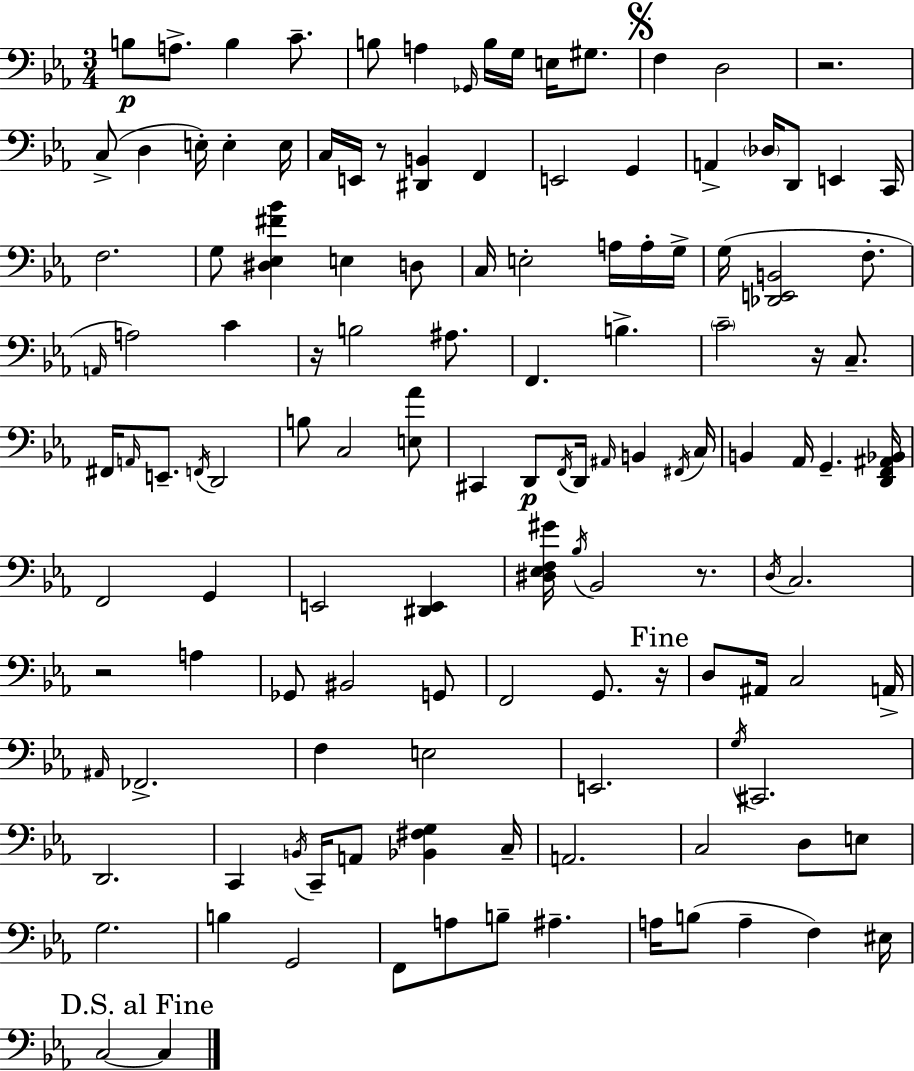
X:1
T:
M:3/4
L:1/8
K:Eb clef=bass
!p!=B, !accent!=A,3/2 =B,2 !tenuto!C3/2 | =B, =A,2 {_G,,/2} =B,/2 =G,/2 =E,/2 ^G,3/2 !segno!| F,2 D,4 | z6 |
(!accent!C, D,2 .=E,/2) .=E,2 =E,/2 | C,/2 =E,,/2 z [^D,,=B,,]2 F,,2 | =E,,4 G,,2 | !accent!=A,,2 _D,/2 =D,, =E,,2 C,,/2 |
F,6 | G, [^D,E,^FB]2 =E,2 =D, | C,/2 .=E,4 =A,/2 .=A,/2 !accent!G,/2 | (G,/2 [_D,,=E,,=B,,]4 .F,3/2 |
{=A,,/2} =A,4) C2 | z/2 =B,4 ^A,3/2 | F,,3 !accent!=B,3 | !tenuto!C4 z/2 !tenuto!C,3/2 |
^F,,/2 {=A,,/2} !tenuto!=E,,3/2 {/=F,,/2} D,,4 | =B, C,4 [=E,A] | ^C,,2 !p!D,, {/F,,/2} D,,/2 {^A,,/2} =B,,2 {/^F,,/2} =C,/2 | =B,,2 A,,/2 !tenuto!G,,3 [D,,F,,^A,,_B,,]/2 |
F,,4 G,,2 | =E,,4 [^D,,=E,,]2 | [^D,E,F,^G]/2 {/B,/2} B,,4 z3/2 | {/D,/2} C,6 |
z4 =A,2 | _G,, ^B,,4 =G,, | F,,4 G,,3/2 z/2 "^Fine"| D, ^A,,/2 C,4 !accent!=A,,/2 |
{^A,,/2} !accent!_F,,6 | F,2 =E,4 | =E,,6 | {/G,/2} ^C,,6 |
D,,6 | C,,2 {/=B,,/2} !tenuto!C,,/2 =A,, [_B,,^F,G,]2 !tenuto!C,/2 | =A,,6 | C,4 D, =E, |
G,6 | =B,2 G,,4 | F,, =A, !tenuto!=B, !tenuto!^A,3 | =A,/2 (=B, !tenuto!=A,2 F,2) ^E,/2 |
C,4- C,2 "^D.S. al Fine"|]